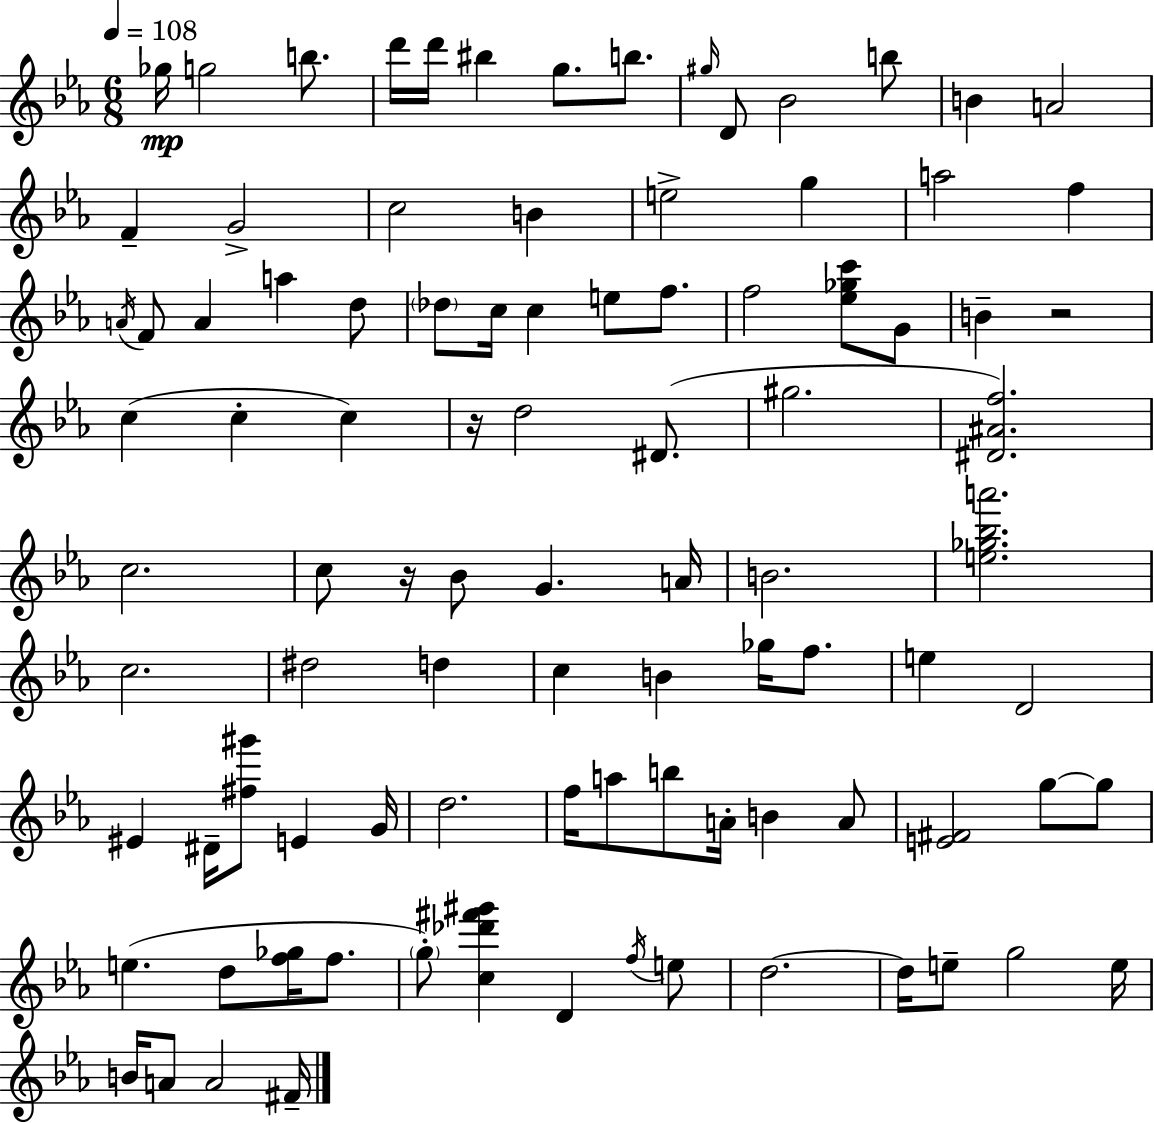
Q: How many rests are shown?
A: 3